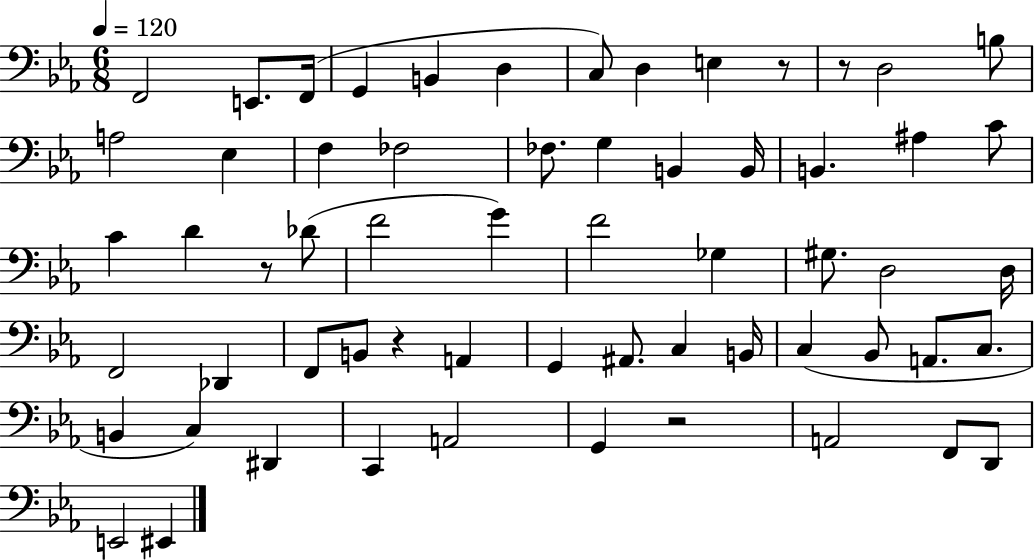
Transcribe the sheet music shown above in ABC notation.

X:1
T:
M:6/8
L:1/8
Q:1/4=120
K:Eb clef=bass
F,,4 =E,,3/2 (F,,/2 | G,,2 =B,,2 D,2 | C,) D,2 =E,2 z | z D,4 =B, |
=A,4 E,2 | F,2 _F,4 | _F,3/2 G,2 =B,,2 =B,,/2 | =B,,3 ^A,2 C |
C2 D2 z (_D | F4 G2) | F4 _G,2 | ^G,3/2 D,4 D,/2 |
F,,4 _D,,2 | F,, =B,, z2 =A,,2 | G,,2 ^A,,3/2 C,2 =B,,/2 | (C,2 B,, =A,,3/2 C,3/2 |
=B,,2 C,2) ^D,,2 | C,,2 =A,,4 | G,,2 z4 | =A,,4 F,, D,, |
=E,,4 ^E,,2 |]